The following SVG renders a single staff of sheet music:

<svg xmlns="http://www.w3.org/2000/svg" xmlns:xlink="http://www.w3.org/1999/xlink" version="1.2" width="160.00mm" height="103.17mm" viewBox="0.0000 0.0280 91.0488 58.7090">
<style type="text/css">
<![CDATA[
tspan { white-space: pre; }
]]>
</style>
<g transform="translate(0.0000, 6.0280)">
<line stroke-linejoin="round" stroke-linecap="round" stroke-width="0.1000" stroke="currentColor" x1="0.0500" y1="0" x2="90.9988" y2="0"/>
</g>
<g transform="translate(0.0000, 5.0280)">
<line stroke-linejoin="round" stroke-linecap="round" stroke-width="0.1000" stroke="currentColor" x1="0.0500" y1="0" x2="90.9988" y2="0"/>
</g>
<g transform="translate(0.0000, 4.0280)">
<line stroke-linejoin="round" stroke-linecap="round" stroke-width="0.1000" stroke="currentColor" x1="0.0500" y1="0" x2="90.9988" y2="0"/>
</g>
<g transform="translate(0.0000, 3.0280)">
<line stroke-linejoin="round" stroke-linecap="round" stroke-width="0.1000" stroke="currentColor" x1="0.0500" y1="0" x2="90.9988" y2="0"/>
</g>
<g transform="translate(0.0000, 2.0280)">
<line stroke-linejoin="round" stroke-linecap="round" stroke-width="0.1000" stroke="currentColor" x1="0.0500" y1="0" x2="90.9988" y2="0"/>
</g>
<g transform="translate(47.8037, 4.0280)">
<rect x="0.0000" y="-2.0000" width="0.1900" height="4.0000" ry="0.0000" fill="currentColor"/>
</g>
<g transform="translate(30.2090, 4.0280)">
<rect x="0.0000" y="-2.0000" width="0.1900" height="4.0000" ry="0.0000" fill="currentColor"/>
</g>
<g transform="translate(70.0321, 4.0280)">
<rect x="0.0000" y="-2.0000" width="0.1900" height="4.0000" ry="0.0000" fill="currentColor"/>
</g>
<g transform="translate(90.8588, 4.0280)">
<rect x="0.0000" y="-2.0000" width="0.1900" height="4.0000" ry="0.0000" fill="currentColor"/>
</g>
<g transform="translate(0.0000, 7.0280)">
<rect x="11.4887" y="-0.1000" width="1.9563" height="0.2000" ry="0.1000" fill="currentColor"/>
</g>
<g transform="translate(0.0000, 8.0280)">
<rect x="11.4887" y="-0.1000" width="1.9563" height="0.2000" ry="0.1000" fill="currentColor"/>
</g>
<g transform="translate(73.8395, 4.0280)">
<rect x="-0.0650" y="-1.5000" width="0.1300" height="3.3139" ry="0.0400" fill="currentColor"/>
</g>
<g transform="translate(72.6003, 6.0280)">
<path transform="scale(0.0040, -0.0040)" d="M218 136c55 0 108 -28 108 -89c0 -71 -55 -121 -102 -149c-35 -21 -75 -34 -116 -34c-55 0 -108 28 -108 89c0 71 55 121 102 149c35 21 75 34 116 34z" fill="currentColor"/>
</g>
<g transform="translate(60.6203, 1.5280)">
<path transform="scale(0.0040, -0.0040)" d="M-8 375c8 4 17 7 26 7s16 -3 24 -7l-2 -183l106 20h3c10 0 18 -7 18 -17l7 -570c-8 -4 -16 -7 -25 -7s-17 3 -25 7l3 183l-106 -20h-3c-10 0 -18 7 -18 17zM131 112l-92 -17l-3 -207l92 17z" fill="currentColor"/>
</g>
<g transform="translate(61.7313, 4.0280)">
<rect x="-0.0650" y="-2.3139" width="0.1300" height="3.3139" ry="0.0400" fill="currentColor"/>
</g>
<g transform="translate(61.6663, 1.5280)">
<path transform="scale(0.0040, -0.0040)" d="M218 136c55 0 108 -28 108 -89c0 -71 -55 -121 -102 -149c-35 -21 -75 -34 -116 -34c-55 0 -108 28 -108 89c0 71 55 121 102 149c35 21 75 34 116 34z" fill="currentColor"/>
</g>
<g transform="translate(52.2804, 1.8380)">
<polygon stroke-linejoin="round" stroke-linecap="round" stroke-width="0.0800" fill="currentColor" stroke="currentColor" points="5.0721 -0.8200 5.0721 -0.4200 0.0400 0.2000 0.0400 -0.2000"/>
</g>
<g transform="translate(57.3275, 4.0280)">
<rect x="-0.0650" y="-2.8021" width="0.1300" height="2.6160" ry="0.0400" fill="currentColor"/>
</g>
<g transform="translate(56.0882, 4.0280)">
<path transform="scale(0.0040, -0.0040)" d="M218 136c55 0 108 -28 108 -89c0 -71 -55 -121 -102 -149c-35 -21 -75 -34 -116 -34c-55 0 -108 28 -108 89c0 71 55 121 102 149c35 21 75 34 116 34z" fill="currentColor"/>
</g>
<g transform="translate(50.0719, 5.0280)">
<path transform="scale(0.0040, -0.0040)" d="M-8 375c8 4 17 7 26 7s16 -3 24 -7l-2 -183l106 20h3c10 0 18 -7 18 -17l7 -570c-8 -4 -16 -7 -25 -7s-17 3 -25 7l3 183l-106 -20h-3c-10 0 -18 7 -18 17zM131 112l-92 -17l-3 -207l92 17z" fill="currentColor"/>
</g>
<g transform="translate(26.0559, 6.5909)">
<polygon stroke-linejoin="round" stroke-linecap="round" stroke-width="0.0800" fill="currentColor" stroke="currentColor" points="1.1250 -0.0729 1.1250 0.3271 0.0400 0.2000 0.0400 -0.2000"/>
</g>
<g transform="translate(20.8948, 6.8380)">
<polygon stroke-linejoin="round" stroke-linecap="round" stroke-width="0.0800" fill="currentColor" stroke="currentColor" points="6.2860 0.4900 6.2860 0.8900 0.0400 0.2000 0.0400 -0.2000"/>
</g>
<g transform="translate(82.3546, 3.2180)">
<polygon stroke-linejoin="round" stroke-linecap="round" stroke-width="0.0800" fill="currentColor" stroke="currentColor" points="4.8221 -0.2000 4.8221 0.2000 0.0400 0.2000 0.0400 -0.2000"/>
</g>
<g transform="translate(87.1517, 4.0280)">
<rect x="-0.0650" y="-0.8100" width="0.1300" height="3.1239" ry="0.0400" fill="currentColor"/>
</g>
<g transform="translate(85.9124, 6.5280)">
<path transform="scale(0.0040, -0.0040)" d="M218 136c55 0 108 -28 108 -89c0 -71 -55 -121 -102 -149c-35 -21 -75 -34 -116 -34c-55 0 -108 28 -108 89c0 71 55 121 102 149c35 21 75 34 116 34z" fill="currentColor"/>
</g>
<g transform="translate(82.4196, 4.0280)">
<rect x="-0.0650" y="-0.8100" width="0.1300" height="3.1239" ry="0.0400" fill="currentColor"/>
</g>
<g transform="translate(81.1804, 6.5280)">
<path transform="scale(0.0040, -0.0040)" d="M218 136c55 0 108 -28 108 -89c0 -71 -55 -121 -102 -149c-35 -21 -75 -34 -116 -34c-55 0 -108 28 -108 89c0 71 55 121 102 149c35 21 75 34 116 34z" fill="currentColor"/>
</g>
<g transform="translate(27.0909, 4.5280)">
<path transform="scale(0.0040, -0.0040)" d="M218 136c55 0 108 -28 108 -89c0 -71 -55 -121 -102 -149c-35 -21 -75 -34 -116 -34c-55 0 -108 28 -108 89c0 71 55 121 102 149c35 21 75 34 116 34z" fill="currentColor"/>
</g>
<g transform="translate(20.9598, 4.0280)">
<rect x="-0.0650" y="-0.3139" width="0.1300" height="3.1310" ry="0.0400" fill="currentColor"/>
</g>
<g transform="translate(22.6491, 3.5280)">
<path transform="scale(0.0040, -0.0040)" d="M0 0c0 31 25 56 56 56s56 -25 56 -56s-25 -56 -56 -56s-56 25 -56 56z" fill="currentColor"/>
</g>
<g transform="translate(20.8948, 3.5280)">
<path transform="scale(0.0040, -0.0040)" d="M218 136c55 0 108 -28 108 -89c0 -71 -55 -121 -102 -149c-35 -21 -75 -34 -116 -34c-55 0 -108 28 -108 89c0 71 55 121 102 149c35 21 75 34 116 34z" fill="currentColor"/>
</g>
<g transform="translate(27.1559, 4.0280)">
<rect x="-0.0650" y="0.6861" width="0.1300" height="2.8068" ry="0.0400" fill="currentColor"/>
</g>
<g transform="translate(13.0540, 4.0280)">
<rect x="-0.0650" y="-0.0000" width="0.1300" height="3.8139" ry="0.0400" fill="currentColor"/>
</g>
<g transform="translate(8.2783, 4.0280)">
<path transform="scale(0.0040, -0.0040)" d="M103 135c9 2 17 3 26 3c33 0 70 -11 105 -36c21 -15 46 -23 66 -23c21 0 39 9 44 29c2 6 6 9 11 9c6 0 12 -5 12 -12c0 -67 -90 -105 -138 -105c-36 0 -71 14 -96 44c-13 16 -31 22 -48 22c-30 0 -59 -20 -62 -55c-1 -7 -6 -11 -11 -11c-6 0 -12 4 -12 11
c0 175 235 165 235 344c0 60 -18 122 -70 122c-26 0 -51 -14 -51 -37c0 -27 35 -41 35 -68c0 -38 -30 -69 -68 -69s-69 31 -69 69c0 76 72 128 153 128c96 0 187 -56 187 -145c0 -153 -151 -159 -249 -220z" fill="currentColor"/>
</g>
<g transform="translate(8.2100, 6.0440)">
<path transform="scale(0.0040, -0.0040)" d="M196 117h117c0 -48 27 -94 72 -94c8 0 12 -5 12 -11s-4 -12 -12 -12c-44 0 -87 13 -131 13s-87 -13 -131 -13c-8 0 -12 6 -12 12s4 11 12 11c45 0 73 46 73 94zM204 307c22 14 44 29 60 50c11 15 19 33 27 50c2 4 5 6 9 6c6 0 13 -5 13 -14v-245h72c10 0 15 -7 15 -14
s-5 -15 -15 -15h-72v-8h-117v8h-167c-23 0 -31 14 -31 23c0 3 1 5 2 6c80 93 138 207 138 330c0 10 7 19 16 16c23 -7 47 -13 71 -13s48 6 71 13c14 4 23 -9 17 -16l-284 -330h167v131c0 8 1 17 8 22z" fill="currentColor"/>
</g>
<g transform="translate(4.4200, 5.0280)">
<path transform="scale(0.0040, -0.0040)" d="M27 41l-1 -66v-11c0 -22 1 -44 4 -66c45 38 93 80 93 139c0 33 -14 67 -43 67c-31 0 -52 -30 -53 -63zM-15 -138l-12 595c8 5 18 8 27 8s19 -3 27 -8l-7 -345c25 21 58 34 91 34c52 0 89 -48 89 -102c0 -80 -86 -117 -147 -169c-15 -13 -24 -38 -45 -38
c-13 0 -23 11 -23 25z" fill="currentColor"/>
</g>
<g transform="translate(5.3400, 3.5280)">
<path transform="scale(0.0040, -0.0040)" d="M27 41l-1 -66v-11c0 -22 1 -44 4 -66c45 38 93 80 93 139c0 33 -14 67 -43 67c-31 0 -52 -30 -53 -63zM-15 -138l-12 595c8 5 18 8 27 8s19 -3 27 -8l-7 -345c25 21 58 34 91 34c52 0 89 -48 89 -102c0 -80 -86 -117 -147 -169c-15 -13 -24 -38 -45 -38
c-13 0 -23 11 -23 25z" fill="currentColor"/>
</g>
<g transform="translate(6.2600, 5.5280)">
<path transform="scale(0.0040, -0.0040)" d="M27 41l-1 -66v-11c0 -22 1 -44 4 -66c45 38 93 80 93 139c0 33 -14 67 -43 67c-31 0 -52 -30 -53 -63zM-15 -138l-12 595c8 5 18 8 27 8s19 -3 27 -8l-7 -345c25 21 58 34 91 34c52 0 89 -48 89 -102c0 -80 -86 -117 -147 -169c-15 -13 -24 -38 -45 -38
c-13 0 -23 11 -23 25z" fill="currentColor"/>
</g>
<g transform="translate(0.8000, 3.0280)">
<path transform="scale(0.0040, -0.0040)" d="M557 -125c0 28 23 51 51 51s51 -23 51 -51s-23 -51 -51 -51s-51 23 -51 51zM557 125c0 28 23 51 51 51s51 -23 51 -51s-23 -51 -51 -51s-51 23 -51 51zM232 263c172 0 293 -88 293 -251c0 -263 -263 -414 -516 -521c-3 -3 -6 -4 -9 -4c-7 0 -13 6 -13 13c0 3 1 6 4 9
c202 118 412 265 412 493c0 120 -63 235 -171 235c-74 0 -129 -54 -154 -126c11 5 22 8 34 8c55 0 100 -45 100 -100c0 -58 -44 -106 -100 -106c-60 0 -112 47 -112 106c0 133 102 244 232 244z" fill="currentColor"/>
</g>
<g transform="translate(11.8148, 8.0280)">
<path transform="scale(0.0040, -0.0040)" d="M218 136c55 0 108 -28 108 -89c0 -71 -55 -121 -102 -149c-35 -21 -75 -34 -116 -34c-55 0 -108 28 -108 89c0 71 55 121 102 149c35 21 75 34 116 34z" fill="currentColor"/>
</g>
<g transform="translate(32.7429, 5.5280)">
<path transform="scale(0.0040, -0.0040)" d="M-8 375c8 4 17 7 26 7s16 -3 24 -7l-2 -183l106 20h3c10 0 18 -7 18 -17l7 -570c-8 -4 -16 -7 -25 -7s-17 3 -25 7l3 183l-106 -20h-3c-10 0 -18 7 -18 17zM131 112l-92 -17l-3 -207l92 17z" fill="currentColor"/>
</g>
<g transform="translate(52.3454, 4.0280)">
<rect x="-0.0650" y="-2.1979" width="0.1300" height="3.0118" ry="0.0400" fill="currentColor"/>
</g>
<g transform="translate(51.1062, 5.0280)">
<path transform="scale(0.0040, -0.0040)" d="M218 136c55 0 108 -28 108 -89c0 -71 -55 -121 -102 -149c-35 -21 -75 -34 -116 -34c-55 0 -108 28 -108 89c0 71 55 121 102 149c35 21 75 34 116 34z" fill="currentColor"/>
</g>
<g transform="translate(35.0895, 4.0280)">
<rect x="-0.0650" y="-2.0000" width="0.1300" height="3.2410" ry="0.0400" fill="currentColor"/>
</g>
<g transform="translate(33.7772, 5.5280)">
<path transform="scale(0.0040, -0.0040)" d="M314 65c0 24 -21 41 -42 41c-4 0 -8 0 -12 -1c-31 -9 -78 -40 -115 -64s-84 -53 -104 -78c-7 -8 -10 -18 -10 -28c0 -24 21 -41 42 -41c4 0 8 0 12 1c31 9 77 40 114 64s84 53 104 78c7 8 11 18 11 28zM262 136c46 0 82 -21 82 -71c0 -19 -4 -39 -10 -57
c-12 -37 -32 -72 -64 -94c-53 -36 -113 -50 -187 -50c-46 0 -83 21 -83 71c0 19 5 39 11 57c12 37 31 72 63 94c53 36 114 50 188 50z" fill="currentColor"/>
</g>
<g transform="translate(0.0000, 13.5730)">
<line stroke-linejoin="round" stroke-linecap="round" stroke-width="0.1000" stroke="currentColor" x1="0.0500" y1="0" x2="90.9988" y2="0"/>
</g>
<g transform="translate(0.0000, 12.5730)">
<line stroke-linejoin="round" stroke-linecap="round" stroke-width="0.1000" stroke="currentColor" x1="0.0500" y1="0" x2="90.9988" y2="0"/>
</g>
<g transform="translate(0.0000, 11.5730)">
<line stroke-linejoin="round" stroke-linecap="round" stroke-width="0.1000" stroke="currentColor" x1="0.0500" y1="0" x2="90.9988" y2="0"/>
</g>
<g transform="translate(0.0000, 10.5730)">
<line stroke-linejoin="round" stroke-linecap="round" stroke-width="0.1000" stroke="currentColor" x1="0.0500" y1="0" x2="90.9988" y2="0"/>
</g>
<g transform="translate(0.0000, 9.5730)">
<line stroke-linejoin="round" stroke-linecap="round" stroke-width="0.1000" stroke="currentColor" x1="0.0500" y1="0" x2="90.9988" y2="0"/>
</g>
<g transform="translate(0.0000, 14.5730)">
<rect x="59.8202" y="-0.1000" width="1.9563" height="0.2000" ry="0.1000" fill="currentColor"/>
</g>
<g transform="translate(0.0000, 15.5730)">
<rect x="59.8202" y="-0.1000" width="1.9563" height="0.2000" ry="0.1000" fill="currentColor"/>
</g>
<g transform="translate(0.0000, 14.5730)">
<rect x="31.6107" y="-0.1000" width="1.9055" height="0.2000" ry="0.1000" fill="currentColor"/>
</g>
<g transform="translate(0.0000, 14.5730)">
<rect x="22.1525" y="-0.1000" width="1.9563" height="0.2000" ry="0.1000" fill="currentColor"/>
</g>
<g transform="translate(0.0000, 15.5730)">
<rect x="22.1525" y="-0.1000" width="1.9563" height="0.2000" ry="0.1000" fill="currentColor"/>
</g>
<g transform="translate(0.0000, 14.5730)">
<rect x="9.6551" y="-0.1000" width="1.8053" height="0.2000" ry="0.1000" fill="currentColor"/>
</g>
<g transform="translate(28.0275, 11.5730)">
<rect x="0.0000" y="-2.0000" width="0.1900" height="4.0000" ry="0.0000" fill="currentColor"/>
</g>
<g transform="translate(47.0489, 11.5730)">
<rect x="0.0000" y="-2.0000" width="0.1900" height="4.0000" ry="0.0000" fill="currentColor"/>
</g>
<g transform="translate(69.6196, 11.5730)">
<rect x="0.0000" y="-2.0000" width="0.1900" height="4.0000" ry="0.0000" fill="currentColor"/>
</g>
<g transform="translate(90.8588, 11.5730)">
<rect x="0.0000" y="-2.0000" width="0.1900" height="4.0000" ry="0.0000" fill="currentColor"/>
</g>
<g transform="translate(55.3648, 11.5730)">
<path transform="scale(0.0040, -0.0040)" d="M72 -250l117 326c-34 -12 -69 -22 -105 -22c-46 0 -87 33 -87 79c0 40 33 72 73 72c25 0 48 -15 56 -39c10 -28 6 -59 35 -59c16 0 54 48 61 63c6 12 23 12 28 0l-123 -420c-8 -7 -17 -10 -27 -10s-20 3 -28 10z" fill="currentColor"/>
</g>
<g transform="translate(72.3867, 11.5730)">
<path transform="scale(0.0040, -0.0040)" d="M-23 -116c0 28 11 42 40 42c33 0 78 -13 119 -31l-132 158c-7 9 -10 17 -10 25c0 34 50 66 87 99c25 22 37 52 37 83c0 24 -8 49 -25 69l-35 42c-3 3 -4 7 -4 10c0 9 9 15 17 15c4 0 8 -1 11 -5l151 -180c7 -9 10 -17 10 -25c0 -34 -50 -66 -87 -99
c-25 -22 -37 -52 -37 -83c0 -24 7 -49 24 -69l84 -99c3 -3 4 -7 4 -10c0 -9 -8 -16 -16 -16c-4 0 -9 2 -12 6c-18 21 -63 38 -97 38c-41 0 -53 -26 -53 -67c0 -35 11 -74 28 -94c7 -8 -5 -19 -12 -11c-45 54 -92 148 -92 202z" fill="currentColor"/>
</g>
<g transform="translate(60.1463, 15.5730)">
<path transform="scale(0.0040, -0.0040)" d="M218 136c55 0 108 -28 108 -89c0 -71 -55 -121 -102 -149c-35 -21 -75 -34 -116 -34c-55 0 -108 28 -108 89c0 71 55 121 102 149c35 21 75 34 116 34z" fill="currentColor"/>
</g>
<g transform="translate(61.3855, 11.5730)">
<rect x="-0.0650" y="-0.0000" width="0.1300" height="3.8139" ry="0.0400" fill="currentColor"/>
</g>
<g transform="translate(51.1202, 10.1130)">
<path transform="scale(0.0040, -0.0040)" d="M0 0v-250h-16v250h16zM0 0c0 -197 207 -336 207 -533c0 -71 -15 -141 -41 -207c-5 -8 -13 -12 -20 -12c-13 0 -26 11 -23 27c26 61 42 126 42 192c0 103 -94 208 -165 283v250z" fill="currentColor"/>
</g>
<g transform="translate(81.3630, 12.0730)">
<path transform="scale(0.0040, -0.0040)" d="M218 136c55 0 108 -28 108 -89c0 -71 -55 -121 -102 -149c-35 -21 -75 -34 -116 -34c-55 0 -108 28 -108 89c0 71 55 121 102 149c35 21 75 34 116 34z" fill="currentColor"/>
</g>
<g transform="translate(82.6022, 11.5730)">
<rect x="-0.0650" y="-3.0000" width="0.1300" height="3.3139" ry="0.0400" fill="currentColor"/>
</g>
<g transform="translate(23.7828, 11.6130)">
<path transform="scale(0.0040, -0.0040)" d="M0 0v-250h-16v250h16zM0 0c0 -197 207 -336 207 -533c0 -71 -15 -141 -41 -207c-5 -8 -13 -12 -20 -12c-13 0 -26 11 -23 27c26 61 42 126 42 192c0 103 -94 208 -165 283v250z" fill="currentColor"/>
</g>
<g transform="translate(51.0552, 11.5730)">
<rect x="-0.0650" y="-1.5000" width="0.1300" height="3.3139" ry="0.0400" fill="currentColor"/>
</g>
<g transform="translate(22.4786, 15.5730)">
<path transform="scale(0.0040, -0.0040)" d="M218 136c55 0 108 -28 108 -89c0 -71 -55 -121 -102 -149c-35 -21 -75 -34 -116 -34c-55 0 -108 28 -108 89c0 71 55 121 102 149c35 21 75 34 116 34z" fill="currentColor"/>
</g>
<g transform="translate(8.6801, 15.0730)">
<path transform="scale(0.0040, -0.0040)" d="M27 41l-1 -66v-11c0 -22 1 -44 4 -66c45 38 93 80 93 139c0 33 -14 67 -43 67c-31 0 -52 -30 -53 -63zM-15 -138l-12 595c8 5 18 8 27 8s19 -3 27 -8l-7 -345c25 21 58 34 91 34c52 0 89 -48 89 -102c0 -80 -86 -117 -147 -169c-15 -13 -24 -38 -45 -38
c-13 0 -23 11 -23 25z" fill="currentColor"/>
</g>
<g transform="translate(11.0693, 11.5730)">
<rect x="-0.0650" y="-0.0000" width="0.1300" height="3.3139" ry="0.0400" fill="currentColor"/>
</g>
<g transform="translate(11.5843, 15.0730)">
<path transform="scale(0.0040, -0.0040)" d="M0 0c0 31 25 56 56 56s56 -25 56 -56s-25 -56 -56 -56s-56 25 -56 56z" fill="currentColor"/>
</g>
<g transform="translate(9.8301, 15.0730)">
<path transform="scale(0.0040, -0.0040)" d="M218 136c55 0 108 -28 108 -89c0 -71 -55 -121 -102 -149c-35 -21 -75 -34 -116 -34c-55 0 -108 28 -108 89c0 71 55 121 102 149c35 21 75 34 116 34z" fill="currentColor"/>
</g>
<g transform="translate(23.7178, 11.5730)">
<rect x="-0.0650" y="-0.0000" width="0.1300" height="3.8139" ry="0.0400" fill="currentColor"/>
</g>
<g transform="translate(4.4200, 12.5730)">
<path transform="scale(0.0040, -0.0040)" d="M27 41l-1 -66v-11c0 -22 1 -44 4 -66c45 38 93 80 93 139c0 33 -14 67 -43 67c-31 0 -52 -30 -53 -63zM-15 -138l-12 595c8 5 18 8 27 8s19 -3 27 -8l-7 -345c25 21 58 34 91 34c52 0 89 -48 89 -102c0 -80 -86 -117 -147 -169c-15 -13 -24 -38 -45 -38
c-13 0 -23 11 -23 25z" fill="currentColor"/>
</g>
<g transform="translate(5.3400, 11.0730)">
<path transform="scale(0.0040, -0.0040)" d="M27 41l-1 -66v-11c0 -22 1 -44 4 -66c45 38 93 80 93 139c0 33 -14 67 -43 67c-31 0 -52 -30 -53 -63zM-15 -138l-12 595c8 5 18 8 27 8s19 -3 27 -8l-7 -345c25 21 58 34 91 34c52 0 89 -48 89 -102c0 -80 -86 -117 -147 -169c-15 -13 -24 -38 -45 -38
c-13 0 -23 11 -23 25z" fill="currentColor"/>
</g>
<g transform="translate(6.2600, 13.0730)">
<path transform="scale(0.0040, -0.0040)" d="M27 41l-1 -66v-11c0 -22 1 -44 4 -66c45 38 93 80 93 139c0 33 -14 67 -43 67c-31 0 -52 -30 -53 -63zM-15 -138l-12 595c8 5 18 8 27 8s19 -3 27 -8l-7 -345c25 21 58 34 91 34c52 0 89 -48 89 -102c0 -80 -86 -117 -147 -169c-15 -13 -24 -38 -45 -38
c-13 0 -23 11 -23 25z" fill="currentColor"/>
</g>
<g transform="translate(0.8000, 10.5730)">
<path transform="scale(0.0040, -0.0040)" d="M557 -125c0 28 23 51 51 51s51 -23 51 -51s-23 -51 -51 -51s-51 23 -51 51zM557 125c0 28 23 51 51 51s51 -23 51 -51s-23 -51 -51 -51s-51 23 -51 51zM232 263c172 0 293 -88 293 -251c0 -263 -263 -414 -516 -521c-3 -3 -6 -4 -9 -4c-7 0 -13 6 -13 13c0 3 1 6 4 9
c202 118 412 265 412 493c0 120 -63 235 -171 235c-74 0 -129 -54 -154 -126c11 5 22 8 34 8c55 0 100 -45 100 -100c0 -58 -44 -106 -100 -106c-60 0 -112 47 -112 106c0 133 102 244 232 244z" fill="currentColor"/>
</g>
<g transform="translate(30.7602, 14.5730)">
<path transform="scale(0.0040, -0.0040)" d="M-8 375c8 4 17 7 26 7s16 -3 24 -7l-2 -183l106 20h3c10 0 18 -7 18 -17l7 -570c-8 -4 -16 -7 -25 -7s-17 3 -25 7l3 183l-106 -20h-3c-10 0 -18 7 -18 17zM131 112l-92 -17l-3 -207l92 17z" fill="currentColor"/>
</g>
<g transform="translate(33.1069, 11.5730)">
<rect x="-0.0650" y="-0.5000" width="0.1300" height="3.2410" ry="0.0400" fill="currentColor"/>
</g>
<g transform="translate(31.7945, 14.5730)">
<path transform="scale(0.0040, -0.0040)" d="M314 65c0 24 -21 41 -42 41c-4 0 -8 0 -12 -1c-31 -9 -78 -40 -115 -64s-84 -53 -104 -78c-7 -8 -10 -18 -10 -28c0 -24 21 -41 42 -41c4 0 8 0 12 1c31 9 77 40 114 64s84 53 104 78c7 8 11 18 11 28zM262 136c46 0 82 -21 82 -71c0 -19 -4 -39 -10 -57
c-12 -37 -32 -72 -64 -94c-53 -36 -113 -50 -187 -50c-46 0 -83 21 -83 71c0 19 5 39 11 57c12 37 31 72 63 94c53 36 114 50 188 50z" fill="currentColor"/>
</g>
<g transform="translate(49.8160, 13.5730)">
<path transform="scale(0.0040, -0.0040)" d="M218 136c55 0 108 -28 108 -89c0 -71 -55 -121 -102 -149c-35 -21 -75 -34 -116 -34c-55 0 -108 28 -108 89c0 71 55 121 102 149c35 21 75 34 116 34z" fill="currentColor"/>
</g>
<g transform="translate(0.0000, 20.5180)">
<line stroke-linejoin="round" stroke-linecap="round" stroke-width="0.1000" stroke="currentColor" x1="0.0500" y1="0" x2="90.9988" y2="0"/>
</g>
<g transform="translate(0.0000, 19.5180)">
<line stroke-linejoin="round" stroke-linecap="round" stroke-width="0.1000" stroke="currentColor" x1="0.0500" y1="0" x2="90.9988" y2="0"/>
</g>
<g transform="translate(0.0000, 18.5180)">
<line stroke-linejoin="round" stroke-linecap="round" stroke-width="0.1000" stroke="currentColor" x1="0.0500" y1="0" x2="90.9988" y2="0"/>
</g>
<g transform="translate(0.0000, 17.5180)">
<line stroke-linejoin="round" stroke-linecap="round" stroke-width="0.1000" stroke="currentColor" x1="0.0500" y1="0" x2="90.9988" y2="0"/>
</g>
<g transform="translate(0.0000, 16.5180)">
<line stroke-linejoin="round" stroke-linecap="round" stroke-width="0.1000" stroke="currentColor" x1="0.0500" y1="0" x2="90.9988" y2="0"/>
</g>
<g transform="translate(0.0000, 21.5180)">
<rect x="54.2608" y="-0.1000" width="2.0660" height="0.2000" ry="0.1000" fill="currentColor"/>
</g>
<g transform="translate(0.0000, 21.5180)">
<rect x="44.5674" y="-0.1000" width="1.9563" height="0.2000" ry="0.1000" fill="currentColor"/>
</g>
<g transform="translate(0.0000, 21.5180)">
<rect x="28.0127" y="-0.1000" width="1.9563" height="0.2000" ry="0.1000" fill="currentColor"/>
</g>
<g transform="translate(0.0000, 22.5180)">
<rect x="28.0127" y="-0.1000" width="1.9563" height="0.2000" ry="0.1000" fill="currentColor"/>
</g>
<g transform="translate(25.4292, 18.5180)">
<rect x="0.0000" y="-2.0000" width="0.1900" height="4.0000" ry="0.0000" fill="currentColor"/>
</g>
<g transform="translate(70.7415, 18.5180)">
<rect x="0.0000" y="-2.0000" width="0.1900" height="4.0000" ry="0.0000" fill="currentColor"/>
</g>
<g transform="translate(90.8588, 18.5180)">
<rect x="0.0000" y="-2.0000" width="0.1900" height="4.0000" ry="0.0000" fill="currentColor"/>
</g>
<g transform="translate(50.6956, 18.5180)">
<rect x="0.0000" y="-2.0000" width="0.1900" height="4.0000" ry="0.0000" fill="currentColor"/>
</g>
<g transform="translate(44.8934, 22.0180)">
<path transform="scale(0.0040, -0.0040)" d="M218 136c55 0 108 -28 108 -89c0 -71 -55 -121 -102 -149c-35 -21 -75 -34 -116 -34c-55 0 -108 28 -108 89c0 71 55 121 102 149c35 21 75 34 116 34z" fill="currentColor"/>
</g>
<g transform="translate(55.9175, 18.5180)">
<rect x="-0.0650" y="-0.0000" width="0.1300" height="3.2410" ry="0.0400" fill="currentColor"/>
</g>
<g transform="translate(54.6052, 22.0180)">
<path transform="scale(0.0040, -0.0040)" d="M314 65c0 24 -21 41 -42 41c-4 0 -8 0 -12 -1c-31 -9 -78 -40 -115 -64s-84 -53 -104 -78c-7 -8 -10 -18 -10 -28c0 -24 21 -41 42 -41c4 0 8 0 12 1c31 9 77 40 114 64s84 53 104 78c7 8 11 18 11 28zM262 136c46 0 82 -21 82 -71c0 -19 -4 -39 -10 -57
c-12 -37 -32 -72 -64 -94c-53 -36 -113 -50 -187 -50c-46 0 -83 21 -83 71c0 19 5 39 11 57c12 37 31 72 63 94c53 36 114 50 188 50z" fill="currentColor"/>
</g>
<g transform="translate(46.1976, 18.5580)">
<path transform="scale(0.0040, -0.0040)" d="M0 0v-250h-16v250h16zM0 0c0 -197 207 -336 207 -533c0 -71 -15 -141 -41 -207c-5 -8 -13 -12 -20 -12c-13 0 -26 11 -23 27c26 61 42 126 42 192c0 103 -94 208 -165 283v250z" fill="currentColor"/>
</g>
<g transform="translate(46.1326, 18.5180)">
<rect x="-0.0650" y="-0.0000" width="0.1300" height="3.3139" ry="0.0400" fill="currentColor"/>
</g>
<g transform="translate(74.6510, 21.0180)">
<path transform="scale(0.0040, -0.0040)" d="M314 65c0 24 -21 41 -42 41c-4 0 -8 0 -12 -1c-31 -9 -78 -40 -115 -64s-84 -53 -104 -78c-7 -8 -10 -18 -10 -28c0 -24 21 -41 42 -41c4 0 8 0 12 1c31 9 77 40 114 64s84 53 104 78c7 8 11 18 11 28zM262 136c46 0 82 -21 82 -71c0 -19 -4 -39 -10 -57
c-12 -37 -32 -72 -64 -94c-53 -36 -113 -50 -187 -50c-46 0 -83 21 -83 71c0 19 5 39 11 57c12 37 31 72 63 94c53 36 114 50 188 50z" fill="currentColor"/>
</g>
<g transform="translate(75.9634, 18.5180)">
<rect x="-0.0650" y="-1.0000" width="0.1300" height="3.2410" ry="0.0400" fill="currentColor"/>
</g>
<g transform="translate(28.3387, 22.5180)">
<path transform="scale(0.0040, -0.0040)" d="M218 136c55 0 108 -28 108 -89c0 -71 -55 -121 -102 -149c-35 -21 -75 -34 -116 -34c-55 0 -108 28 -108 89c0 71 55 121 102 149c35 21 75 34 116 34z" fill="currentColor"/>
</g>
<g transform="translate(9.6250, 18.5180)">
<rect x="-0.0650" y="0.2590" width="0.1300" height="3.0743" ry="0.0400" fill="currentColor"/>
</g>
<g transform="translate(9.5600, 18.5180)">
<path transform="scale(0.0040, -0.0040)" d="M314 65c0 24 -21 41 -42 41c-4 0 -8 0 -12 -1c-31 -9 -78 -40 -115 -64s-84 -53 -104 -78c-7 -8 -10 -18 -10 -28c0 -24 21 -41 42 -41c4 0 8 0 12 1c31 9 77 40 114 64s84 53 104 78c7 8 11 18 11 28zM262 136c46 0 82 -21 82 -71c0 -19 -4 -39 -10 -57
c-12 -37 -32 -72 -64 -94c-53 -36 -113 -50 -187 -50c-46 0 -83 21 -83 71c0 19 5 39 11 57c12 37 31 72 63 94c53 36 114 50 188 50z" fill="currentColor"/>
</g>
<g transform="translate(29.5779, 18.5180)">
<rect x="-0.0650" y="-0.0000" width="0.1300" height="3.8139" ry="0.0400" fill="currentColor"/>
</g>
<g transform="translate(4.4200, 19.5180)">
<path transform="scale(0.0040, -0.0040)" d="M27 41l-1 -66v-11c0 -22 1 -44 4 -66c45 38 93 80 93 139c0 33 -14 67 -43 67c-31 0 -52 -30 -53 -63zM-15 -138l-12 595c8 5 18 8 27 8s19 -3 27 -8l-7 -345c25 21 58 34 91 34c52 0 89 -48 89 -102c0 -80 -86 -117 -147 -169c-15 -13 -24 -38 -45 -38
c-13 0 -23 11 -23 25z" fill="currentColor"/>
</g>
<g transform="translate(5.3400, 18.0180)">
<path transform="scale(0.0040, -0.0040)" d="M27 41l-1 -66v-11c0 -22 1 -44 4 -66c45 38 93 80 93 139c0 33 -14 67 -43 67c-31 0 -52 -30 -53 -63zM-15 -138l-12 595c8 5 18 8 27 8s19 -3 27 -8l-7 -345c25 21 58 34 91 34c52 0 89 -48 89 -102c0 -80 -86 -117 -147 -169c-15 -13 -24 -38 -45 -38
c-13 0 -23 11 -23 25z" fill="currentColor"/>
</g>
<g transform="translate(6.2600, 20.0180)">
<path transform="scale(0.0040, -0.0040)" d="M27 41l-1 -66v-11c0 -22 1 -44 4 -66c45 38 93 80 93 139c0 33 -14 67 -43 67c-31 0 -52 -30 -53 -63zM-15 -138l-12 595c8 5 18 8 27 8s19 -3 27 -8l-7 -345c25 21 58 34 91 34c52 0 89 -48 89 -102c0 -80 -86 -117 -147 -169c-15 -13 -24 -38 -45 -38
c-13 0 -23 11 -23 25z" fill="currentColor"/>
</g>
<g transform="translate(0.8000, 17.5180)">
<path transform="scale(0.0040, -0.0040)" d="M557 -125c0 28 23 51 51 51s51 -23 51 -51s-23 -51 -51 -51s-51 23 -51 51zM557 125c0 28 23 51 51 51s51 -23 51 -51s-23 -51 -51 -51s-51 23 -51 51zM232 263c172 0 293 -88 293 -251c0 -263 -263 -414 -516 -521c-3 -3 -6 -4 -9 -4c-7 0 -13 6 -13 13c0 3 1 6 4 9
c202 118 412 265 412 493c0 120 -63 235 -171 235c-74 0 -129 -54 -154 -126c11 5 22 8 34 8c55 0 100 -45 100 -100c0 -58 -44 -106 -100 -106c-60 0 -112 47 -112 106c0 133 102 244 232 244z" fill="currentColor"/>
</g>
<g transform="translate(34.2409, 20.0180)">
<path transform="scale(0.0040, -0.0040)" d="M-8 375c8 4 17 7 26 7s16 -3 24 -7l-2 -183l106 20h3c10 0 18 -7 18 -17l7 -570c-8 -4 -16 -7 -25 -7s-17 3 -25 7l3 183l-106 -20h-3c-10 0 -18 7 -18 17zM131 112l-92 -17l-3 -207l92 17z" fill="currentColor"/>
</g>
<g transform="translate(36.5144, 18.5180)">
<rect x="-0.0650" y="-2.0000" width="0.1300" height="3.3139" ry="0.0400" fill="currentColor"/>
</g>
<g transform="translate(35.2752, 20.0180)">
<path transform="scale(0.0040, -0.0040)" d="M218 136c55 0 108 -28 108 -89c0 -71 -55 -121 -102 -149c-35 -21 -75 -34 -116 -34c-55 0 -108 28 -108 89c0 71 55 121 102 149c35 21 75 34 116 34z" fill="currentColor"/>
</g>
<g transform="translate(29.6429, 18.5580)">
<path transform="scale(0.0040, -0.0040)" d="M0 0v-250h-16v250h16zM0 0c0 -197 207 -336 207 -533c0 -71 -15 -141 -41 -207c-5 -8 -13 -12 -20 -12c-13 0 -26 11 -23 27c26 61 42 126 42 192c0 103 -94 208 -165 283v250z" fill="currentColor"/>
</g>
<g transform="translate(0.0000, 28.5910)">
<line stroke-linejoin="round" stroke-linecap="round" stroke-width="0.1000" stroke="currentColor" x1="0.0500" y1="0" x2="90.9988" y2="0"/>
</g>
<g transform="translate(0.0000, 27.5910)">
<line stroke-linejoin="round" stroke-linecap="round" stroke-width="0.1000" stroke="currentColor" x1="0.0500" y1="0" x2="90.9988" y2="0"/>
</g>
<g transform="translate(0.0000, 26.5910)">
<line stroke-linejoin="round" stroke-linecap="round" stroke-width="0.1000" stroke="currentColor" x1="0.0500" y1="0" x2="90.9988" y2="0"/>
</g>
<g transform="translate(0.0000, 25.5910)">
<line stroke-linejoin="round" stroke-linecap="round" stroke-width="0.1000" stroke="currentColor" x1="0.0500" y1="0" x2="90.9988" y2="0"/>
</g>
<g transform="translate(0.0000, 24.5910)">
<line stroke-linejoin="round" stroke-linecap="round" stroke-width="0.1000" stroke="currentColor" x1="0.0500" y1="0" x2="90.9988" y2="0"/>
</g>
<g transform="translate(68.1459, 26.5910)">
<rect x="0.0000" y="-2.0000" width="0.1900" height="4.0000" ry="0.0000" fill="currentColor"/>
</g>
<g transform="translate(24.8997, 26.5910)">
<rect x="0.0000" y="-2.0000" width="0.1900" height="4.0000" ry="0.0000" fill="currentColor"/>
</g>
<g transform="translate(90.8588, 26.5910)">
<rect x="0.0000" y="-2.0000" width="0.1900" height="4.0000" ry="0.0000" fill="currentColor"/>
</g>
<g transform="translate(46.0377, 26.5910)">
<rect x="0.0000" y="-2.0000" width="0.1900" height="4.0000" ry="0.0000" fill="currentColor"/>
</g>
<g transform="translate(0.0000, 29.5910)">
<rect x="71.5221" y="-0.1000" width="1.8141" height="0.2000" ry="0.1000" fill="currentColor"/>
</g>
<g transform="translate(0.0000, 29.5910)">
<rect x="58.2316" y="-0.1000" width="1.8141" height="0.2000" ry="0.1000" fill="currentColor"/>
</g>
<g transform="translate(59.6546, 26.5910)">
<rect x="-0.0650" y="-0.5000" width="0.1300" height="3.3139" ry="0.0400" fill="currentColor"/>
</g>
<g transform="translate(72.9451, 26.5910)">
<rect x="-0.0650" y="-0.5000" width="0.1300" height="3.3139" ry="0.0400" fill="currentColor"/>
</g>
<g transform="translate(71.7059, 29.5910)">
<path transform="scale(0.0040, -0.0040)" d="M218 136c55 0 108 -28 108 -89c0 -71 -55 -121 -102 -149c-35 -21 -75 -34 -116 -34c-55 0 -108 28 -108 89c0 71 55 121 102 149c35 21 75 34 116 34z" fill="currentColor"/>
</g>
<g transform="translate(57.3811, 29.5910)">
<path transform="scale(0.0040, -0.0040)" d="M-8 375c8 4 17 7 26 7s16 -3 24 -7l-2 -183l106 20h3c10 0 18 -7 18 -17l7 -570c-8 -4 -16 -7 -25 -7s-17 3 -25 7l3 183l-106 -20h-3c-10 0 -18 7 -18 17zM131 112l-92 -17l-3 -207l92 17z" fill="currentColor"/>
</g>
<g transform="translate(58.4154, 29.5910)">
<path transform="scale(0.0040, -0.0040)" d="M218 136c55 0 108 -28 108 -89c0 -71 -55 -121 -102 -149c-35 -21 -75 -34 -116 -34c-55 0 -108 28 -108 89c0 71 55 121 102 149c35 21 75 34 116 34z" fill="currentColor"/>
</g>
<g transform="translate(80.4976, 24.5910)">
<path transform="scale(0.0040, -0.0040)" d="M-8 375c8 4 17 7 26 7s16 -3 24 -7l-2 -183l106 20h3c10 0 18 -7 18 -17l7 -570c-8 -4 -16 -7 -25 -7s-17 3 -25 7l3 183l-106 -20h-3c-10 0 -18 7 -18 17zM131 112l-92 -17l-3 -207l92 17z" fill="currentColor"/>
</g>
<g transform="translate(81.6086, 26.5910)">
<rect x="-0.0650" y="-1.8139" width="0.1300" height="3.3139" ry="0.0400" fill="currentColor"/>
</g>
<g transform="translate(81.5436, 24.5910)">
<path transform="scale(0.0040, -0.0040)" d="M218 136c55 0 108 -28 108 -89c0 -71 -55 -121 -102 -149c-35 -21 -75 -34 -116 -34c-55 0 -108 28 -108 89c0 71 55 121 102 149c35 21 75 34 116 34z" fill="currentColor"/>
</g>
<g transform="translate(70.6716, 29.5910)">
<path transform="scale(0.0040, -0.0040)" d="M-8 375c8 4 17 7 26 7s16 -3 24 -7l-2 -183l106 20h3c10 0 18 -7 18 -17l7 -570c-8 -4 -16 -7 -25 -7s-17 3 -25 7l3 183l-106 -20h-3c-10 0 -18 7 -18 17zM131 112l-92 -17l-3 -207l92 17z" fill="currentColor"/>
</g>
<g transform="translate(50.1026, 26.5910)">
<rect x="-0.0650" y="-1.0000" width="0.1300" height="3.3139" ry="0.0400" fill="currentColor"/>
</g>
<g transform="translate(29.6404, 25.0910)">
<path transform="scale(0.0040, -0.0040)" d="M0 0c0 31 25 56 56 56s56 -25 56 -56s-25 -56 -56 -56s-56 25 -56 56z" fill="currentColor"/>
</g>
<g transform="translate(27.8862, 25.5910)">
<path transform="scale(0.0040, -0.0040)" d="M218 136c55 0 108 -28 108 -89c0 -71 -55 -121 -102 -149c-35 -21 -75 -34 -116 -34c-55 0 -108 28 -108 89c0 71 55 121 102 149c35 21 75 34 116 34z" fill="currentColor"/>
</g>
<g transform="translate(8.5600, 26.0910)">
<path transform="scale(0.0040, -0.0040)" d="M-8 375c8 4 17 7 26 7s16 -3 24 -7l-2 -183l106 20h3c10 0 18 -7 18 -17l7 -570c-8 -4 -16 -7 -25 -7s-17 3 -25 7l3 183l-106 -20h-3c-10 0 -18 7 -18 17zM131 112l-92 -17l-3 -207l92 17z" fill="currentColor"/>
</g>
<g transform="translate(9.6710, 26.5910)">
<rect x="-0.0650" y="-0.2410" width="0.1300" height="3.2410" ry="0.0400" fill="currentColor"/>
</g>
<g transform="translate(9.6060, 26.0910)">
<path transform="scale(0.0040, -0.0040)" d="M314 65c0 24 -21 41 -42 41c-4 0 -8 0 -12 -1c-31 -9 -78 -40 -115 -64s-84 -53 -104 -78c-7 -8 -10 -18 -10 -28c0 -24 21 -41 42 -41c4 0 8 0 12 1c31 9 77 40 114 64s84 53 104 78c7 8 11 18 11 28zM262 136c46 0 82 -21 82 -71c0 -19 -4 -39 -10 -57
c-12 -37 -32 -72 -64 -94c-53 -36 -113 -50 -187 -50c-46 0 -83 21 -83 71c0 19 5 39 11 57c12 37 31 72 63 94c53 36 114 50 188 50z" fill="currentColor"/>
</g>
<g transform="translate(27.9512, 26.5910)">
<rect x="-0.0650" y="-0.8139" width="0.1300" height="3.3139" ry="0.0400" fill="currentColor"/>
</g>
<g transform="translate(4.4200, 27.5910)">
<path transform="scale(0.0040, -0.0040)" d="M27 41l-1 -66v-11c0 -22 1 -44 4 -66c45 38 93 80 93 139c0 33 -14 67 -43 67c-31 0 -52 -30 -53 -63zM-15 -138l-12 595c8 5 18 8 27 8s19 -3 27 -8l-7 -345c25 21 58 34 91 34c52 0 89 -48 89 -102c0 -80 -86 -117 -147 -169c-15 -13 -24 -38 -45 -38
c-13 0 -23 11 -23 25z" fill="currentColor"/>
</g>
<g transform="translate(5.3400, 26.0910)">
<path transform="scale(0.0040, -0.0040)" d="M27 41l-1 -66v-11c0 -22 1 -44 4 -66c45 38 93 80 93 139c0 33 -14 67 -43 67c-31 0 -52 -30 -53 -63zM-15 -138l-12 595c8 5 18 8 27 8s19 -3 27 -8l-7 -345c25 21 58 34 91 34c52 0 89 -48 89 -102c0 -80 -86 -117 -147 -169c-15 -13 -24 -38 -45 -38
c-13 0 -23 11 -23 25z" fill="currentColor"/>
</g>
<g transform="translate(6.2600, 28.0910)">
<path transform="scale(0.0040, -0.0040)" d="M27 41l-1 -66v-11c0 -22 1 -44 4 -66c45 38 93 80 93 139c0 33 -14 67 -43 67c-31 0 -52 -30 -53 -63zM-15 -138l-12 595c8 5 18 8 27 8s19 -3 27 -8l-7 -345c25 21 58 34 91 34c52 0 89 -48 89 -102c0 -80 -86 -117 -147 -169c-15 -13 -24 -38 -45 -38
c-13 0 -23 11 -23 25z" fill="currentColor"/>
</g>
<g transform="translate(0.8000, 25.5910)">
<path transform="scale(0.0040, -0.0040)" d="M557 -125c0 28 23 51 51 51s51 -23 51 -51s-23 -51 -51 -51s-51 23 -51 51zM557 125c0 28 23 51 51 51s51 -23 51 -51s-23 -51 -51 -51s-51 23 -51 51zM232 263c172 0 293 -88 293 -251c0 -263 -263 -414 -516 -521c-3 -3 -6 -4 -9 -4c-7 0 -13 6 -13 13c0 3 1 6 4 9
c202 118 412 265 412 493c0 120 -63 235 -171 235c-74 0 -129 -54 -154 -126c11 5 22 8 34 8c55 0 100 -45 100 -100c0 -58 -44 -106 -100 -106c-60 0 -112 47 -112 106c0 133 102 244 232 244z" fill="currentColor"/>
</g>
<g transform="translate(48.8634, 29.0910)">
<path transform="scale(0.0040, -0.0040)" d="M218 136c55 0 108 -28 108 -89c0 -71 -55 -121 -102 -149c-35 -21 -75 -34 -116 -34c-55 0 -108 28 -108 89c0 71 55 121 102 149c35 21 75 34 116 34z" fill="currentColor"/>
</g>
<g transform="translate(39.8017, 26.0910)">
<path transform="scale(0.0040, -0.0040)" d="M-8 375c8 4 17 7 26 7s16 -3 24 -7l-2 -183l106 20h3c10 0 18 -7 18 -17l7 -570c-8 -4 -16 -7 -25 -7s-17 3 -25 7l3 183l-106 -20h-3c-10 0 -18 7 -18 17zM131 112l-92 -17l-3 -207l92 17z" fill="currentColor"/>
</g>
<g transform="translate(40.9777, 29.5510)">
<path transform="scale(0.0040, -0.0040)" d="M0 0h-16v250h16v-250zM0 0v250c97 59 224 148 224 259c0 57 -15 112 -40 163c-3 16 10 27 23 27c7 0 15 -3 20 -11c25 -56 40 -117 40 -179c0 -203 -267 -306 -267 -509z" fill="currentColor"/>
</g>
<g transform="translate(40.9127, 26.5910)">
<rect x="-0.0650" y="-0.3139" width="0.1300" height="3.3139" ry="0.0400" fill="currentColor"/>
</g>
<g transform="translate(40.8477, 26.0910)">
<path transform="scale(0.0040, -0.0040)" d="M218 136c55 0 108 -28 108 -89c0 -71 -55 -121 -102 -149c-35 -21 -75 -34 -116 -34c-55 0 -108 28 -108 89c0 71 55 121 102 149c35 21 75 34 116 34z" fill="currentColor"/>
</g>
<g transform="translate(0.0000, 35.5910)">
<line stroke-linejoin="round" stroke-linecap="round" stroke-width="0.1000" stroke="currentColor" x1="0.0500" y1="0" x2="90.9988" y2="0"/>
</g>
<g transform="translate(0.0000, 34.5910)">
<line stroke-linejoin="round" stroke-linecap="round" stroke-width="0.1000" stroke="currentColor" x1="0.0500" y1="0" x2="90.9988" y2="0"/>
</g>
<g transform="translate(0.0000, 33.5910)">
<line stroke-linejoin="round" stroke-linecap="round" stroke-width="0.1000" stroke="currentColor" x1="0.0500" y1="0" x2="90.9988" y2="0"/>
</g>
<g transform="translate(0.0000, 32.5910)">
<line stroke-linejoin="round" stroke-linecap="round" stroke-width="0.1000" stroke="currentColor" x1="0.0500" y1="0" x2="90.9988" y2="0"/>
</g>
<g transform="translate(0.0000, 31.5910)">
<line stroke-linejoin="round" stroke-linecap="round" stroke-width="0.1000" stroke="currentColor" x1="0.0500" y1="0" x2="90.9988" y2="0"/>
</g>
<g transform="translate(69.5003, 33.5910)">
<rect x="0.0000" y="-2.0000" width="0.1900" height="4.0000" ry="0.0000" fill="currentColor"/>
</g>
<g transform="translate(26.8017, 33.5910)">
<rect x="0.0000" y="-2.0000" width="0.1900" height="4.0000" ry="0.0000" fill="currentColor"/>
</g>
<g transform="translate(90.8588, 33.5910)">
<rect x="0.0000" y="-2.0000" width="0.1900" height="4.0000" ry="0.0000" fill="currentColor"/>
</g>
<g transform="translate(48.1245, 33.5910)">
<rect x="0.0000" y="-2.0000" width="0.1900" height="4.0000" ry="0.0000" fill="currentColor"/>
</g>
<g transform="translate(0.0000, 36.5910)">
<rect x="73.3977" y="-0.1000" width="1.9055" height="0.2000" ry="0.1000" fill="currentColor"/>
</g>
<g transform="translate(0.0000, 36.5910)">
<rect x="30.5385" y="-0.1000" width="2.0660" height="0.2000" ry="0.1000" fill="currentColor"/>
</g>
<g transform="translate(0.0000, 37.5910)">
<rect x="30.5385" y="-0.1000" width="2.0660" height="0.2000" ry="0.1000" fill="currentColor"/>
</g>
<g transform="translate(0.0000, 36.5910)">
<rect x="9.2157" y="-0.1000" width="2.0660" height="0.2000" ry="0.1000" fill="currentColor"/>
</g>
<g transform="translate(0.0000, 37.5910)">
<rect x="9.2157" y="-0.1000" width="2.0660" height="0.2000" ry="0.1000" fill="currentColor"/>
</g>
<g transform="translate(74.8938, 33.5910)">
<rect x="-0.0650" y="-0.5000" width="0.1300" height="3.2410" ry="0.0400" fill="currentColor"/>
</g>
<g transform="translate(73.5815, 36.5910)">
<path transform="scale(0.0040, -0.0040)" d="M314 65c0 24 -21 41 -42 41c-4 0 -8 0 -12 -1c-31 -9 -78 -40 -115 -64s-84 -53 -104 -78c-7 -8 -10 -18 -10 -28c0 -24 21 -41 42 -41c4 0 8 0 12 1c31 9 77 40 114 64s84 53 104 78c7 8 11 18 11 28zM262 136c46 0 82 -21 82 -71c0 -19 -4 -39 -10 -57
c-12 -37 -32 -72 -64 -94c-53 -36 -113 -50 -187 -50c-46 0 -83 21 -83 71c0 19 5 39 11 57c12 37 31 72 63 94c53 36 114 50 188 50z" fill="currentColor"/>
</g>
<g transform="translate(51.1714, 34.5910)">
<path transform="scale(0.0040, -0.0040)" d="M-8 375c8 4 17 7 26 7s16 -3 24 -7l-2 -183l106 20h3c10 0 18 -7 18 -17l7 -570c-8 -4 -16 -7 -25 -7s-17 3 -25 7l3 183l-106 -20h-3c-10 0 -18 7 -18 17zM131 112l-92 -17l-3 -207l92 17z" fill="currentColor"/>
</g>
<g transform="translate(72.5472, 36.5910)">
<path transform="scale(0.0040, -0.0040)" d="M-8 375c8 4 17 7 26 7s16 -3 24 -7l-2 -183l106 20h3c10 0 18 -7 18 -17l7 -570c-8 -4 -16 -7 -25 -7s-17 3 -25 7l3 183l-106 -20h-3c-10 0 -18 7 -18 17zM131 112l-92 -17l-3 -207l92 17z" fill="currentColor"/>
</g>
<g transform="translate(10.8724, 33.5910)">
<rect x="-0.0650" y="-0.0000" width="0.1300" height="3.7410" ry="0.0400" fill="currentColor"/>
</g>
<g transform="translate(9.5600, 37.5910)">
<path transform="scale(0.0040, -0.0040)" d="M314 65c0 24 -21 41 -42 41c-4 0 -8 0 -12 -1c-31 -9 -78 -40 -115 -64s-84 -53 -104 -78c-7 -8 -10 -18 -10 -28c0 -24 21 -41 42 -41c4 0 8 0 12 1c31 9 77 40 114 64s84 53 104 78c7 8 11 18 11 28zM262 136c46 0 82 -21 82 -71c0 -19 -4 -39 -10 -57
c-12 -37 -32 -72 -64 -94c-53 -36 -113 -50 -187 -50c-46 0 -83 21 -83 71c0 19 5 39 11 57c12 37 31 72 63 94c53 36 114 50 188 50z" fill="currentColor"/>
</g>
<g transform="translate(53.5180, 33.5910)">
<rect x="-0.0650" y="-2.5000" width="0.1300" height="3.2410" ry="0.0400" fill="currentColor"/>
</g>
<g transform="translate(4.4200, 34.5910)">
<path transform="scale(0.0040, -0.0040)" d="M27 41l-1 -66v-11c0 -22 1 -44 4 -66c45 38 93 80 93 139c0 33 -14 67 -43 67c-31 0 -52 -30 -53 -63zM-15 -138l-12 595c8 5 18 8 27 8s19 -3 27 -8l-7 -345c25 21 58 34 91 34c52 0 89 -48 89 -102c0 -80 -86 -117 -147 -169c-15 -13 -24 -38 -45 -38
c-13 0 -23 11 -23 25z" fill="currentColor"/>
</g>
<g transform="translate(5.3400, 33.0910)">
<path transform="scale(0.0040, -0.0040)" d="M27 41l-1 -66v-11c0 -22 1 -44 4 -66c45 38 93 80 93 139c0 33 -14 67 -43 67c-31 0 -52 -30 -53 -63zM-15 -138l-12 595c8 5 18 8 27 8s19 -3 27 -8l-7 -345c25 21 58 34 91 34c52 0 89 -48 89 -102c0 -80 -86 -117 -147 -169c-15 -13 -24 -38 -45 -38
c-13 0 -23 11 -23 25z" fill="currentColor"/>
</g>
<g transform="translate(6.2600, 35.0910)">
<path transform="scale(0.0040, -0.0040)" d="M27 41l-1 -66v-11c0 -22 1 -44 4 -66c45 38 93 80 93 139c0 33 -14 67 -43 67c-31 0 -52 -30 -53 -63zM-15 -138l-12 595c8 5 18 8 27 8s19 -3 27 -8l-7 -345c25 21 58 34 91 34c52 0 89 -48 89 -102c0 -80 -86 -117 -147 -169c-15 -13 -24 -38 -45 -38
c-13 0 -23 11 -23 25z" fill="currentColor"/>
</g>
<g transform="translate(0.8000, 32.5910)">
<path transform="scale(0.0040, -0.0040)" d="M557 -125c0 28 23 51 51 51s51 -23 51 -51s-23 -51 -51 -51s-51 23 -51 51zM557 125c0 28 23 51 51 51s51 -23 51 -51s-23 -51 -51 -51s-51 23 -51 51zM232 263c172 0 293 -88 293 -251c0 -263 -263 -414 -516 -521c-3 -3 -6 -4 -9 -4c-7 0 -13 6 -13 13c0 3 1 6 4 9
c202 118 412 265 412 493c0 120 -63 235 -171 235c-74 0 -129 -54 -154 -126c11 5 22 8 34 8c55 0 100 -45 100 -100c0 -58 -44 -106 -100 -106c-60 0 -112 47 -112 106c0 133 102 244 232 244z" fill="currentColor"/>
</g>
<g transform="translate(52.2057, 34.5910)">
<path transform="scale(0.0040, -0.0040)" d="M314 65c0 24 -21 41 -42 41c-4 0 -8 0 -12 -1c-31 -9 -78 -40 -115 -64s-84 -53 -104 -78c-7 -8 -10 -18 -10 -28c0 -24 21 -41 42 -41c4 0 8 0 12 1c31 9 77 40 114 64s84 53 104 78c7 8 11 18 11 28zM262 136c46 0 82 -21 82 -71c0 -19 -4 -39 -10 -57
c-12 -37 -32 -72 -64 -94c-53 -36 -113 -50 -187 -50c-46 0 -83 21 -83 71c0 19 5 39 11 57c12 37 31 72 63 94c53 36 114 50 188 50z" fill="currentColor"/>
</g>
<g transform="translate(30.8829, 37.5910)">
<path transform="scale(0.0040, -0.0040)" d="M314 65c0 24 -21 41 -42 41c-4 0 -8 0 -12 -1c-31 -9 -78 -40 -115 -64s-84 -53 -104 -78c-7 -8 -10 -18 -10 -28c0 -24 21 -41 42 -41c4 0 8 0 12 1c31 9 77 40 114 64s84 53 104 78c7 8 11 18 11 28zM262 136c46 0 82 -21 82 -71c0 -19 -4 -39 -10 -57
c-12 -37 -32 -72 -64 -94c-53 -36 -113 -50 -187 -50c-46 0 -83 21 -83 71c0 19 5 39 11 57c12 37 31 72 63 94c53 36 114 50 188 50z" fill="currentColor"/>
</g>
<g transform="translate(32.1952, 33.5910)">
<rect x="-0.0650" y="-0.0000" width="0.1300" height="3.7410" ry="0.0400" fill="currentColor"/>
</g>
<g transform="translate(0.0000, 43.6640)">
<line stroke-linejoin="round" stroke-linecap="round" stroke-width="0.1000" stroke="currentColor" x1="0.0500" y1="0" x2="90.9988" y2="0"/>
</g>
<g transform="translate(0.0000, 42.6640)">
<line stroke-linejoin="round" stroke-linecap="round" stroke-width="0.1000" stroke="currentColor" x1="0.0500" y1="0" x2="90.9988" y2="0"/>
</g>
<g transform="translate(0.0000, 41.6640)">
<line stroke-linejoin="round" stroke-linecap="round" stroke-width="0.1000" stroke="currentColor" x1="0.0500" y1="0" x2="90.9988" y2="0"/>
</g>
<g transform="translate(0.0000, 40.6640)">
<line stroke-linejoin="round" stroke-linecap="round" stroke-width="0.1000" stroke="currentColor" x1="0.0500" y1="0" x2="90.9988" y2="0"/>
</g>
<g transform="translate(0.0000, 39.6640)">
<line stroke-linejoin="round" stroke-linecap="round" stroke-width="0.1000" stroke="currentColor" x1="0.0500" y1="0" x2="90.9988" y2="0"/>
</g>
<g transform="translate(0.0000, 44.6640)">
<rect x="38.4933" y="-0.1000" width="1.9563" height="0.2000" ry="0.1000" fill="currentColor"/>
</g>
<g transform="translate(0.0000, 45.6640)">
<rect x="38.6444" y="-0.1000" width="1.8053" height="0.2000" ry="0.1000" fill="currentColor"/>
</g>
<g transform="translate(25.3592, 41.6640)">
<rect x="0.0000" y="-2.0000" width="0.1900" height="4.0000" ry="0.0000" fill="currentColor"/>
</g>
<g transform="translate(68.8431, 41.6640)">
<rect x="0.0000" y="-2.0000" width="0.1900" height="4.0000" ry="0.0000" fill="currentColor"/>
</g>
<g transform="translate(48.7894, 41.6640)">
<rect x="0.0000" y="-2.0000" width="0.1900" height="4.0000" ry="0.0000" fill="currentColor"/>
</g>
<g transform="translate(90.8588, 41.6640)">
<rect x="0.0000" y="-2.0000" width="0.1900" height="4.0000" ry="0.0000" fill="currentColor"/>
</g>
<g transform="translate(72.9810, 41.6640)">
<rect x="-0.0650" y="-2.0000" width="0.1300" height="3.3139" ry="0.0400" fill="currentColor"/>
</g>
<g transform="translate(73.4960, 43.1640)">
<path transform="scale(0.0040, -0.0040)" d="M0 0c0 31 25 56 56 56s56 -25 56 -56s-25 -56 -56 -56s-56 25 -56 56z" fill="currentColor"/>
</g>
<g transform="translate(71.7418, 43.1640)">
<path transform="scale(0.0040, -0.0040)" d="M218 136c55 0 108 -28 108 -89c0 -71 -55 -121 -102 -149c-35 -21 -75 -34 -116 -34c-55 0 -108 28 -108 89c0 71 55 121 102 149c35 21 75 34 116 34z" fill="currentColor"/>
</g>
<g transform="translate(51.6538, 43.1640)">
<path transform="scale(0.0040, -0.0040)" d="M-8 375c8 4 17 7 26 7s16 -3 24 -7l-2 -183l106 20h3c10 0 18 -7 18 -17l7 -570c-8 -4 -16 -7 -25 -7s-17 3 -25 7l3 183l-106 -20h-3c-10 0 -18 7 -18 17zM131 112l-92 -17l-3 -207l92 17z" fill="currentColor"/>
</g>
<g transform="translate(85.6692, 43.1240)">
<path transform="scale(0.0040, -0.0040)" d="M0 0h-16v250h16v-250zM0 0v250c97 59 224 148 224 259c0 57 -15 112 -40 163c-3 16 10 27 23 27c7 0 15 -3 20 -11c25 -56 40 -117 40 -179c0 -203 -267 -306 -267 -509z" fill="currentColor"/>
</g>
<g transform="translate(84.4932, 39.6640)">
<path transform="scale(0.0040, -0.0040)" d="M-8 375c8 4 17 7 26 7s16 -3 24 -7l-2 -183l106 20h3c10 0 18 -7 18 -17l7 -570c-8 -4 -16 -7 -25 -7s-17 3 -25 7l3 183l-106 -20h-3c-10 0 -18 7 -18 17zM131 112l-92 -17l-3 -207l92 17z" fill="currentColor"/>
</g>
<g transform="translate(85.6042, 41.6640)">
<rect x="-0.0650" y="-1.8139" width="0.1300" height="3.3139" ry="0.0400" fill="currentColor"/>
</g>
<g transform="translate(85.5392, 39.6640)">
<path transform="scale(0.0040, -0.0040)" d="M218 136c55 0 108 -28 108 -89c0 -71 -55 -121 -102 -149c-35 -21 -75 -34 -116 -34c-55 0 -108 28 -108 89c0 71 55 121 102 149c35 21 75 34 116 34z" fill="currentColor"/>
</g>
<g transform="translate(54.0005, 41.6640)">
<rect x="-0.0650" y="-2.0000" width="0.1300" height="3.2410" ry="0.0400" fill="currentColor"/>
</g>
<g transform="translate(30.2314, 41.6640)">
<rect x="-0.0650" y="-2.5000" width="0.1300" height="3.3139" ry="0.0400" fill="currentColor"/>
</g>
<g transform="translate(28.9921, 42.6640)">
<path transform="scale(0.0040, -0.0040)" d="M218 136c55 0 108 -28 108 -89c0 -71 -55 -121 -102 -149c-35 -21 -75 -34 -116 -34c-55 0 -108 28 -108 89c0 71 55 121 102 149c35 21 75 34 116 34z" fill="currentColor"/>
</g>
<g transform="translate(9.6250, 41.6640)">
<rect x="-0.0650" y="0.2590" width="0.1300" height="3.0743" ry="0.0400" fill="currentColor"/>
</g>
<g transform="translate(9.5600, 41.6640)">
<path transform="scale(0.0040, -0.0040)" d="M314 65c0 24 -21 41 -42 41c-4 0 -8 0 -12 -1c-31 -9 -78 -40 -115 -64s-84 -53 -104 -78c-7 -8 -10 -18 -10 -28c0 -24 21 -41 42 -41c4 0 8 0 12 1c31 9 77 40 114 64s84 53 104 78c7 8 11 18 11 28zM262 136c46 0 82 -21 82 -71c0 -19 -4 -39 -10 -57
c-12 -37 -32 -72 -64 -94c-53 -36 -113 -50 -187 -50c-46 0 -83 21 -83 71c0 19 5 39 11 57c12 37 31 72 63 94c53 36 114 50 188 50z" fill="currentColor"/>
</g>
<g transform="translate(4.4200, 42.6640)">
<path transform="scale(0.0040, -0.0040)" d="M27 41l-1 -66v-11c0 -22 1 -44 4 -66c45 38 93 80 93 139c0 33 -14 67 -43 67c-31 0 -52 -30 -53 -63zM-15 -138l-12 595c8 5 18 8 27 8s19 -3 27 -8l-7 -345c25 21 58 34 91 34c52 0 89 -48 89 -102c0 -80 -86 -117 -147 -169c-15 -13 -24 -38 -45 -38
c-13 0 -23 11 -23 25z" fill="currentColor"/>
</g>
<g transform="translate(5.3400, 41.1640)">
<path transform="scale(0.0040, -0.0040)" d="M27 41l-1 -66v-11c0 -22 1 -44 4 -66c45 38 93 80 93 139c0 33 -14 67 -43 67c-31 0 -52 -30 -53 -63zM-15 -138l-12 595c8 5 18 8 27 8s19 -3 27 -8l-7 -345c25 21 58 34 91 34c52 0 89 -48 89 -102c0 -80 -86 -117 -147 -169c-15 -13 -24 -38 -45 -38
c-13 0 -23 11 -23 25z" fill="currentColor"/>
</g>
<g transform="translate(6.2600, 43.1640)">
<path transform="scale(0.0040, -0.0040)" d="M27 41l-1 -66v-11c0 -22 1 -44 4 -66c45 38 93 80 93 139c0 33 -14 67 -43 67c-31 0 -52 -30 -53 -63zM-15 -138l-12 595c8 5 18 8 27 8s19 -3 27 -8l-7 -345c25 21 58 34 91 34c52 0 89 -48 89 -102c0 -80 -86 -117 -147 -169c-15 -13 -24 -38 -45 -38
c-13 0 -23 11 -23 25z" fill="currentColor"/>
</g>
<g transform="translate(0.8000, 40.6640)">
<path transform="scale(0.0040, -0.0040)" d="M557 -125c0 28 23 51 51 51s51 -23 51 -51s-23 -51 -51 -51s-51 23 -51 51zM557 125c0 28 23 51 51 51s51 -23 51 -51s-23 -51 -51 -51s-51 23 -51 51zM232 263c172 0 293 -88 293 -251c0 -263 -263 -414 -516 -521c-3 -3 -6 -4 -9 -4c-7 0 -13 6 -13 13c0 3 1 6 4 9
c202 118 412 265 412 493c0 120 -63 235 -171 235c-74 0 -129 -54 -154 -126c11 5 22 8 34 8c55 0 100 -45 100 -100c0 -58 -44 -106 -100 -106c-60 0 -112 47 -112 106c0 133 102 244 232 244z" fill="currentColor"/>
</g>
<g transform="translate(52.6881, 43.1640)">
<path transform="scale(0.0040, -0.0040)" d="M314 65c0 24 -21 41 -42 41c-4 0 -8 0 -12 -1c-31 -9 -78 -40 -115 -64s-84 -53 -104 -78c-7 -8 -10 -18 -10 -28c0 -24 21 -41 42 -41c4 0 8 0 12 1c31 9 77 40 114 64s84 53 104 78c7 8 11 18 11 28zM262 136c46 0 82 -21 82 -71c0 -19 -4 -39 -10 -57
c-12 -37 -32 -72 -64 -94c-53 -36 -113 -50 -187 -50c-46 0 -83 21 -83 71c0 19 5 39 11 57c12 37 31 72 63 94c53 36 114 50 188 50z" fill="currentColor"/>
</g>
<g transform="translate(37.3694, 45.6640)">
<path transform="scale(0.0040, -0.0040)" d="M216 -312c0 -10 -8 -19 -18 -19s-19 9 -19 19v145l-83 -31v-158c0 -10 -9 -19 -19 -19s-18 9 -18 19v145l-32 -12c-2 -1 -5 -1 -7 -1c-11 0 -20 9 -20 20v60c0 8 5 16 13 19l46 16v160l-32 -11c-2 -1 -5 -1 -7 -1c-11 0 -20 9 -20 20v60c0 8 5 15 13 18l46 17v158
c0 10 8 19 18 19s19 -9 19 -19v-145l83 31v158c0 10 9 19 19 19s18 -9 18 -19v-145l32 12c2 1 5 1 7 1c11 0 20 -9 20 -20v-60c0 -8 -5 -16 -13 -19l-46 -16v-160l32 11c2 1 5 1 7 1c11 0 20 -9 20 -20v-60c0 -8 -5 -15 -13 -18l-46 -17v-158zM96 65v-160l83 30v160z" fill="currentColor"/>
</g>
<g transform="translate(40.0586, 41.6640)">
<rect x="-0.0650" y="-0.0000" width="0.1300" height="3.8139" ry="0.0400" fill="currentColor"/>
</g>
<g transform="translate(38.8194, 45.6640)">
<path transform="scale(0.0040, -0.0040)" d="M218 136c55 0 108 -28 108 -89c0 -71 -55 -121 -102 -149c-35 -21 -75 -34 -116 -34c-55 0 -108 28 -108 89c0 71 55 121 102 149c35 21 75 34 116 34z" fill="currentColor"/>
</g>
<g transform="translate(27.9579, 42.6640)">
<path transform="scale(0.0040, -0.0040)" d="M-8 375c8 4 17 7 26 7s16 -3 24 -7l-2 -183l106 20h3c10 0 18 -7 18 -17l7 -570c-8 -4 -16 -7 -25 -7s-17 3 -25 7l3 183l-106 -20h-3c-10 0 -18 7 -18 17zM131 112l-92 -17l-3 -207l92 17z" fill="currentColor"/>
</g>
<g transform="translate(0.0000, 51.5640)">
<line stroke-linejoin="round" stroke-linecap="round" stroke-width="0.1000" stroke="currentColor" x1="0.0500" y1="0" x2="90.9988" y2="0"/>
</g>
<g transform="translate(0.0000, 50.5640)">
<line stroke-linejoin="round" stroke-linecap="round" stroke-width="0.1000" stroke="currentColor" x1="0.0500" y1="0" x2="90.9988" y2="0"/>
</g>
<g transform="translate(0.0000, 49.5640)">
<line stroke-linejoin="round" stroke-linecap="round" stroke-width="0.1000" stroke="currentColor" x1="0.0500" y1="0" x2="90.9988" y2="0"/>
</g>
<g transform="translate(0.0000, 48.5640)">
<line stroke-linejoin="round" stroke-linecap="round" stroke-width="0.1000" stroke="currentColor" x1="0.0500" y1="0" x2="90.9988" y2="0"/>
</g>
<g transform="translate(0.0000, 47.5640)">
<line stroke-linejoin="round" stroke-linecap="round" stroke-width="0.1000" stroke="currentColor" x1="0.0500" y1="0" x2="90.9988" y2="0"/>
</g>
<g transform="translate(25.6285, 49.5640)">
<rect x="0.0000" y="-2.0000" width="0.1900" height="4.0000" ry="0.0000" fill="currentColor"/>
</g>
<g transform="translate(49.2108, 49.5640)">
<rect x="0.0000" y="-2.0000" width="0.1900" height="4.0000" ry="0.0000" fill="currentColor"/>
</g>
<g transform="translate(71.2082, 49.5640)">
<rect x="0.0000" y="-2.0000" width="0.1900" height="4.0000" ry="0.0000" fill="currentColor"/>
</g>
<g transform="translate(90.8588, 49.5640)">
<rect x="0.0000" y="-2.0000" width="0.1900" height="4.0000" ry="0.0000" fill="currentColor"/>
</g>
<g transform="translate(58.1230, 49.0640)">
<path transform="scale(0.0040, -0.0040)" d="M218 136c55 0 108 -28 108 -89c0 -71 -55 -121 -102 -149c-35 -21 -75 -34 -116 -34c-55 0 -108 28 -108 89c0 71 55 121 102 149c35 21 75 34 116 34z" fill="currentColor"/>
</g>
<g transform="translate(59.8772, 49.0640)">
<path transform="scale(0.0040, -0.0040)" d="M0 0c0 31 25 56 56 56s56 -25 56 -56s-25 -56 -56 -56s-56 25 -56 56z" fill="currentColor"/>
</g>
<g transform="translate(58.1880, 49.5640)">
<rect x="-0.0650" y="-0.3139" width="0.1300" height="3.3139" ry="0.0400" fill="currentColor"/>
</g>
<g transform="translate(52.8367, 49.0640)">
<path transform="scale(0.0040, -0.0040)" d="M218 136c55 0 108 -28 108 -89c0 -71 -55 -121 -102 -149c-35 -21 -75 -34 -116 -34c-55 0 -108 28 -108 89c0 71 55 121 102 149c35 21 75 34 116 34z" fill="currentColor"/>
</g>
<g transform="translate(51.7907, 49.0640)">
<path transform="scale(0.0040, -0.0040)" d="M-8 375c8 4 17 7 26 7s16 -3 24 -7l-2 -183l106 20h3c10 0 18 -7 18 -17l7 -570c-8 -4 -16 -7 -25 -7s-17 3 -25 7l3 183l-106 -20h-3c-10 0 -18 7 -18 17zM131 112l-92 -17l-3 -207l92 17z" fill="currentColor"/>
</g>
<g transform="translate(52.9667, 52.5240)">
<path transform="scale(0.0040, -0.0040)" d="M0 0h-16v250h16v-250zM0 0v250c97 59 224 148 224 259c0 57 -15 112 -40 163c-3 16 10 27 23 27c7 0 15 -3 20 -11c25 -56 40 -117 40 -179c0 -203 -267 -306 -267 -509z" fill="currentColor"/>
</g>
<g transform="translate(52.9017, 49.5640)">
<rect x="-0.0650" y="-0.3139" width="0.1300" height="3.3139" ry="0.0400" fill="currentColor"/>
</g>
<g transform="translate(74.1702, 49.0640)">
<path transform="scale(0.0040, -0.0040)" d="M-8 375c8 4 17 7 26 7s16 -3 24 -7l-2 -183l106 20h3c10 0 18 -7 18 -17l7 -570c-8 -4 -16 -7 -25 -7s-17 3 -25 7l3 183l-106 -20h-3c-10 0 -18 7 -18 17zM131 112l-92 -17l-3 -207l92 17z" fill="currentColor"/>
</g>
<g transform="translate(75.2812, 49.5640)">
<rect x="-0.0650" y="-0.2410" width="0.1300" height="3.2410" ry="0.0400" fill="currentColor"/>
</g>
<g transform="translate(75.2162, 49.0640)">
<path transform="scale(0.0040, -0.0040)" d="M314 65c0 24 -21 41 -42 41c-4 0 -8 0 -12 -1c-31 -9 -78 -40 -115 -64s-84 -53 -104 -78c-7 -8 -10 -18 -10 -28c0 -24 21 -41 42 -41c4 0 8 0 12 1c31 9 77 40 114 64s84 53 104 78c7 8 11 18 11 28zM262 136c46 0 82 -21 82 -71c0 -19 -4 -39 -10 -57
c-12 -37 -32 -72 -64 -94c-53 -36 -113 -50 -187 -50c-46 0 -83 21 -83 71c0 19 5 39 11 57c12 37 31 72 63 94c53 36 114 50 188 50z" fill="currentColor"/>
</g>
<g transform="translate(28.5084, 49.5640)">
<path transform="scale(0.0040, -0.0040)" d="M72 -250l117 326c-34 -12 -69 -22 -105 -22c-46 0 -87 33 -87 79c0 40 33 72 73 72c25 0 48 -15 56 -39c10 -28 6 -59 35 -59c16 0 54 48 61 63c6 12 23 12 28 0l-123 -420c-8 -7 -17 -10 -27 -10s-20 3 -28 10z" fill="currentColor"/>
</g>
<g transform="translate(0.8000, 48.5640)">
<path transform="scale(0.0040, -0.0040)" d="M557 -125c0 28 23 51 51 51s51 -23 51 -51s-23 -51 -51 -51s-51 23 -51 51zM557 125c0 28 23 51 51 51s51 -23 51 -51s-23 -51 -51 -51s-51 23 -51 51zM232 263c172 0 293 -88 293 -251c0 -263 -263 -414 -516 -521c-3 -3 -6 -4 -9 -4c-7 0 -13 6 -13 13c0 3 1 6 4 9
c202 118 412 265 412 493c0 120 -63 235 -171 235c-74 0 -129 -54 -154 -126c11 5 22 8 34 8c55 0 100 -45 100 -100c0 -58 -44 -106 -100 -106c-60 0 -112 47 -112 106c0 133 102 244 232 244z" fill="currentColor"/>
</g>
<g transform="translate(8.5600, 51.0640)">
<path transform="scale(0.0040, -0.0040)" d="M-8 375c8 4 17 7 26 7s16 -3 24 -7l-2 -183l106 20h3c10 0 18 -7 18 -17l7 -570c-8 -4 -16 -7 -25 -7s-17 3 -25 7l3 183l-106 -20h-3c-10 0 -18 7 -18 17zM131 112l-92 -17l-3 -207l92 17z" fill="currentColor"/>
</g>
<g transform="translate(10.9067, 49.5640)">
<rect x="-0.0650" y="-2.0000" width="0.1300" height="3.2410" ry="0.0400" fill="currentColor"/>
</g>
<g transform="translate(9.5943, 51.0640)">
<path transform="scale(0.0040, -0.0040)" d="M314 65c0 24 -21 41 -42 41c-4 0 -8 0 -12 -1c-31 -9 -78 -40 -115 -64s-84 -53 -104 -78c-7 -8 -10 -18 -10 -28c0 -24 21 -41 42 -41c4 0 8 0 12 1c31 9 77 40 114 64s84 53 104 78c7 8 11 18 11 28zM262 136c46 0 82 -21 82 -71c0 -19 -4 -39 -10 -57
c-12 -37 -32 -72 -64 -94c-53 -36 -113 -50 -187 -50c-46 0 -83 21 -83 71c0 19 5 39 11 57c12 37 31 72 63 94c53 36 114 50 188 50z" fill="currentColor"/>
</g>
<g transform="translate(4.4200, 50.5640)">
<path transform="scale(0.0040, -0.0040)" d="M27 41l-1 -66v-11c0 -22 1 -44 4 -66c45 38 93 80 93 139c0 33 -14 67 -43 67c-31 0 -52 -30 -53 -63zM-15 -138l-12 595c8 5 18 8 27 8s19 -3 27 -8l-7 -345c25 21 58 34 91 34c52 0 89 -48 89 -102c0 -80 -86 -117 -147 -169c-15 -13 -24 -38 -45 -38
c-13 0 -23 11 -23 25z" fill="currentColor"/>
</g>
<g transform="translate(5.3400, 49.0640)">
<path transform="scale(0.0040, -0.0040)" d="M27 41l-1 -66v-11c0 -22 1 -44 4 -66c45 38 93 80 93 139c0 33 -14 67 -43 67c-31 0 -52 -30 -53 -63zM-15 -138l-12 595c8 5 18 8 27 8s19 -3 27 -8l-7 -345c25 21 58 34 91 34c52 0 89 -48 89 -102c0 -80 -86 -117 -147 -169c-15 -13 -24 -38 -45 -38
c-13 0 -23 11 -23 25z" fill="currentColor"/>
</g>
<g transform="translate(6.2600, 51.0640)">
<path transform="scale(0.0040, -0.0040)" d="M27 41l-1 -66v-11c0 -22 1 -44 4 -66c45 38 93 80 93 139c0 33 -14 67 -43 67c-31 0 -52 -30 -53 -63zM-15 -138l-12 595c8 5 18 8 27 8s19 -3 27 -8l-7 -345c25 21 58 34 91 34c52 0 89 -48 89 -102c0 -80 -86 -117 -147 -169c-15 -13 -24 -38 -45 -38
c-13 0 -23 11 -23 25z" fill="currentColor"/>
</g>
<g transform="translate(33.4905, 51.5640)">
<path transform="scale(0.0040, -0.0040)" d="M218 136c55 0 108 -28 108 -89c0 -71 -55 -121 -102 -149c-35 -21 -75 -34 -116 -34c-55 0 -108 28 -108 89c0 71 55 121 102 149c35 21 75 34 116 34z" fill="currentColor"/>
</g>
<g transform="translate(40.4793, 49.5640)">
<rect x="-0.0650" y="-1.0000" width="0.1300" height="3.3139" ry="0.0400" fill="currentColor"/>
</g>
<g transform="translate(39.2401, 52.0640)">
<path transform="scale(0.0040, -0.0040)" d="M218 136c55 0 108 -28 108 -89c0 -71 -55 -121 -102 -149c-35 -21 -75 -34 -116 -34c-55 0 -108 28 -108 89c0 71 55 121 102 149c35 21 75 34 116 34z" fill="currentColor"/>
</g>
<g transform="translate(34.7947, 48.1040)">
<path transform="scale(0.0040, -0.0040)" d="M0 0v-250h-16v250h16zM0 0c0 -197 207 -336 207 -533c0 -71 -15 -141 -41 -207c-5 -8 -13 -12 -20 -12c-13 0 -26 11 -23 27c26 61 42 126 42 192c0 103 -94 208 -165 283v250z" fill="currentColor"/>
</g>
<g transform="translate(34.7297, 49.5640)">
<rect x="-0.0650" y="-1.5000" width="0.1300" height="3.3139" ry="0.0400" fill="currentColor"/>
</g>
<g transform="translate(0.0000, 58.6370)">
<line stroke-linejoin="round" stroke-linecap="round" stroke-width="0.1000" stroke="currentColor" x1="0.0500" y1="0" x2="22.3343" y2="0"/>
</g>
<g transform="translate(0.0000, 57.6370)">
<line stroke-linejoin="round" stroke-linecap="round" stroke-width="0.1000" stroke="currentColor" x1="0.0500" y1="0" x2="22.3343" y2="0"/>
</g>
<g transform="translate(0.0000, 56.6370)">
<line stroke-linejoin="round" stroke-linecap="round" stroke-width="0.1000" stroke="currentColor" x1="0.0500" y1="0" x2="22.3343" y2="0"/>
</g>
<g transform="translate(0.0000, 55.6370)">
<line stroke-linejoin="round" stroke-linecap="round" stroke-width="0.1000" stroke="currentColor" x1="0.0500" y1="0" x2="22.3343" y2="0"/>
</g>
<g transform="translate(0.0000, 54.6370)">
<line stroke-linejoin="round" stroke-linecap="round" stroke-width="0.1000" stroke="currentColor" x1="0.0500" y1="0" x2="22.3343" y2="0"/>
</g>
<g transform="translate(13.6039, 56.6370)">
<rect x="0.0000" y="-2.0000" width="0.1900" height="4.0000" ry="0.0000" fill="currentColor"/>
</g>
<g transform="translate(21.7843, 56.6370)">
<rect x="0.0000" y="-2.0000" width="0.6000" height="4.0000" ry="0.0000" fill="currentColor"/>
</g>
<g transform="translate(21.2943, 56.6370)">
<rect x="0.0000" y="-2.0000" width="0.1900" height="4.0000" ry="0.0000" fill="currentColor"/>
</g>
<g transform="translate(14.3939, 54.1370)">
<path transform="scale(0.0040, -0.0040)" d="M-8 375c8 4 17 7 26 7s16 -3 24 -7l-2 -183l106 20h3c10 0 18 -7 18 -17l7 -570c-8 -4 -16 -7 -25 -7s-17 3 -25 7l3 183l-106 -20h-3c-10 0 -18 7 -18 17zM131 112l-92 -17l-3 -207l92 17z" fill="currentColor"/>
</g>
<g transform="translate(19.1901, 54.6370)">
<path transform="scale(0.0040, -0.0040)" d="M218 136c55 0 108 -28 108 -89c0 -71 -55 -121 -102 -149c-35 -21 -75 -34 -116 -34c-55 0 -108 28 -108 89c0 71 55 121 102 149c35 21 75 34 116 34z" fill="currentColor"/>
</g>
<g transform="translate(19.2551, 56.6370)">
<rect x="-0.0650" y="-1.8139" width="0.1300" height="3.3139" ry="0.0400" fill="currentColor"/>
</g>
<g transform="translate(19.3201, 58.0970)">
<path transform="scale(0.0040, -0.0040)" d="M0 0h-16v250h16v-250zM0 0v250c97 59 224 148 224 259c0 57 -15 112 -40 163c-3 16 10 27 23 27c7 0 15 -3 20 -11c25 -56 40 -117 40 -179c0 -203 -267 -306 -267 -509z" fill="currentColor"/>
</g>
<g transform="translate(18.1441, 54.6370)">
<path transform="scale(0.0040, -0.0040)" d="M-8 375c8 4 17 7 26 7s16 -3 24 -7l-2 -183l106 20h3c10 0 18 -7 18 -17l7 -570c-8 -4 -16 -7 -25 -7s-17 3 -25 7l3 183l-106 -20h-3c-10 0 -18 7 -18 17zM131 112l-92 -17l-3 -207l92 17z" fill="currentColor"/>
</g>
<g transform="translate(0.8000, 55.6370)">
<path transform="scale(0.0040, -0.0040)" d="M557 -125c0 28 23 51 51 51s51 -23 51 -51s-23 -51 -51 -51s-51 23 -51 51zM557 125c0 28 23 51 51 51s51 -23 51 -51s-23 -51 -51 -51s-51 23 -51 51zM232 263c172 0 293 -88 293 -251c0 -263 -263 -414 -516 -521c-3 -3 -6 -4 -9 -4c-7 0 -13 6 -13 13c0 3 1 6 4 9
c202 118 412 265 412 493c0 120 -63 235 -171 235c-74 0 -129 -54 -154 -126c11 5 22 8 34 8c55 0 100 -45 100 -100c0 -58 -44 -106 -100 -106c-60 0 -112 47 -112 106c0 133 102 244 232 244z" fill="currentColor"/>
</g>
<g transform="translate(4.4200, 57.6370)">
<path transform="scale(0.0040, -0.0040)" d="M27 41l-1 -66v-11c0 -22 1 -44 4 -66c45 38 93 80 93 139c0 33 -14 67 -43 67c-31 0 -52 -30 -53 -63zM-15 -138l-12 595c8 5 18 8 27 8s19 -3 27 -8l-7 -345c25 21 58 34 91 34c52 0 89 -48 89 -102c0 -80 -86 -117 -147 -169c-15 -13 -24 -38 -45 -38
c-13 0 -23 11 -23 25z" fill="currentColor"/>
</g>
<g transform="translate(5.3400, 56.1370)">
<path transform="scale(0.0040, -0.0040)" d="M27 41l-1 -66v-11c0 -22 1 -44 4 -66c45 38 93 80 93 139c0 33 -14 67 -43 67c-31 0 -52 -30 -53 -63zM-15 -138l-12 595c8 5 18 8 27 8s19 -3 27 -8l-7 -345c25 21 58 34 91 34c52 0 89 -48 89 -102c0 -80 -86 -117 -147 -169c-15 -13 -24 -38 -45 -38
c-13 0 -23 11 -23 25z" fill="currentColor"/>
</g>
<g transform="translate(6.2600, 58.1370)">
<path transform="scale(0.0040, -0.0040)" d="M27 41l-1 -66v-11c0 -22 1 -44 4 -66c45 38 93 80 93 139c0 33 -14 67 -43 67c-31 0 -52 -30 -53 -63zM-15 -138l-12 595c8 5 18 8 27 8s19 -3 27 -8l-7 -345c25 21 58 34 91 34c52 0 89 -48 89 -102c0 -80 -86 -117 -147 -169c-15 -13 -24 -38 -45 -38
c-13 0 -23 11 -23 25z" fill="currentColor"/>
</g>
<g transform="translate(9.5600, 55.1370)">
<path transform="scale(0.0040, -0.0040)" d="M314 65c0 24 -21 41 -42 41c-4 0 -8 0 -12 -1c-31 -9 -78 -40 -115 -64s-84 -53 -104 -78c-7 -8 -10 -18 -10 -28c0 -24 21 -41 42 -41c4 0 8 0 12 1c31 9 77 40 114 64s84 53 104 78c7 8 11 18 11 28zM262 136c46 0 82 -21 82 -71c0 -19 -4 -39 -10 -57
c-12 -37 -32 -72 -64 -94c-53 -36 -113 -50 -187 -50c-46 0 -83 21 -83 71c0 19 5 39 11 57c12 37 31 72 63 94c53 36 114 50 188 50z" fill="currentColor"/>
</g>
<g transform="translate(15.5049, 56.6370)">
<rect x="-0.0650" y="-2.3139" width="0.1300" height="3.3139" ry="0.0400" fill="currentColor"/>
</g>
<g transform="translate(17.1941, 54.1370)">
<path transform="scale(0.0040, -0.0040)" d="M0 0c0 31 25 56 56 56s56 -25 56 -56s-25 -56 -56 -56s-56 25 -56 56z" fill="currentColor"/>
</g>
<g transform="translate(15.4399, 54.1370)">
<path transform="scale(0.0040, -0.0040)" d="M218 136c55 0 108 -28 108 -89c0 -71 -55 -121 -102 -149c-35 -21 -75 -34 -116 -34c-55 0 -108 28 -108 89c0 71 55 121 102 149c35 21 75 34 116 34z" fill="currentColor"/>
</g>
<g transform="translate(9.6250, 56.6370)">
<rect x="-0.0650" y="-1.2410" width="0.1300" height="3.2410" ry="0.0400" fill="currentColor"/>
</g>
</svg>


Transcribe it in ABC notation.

X:1
T:
M:2/4
L:1/8
K:Eb clef=bass
C,,2 E,3/2 C,/2 | =A,,4 | =B,, D, =B,2 | G,,2 F,, F,, |
_D,,3 C,, | =E,,4 | G,, z C,,2 | z2 C,2 |
D,4 | C,, =A,,2 D,, | D,,4 | F,,4 |
=E,4 | F,3 =E, | F,,2 =E,,2 | =E,,2 =A,2 |
C,,4 | C,,4 | =B,,4 | =E,,4 |
D,4 | =B,,2 ^C,,2 | =A,,4 | A,,3 =A, |
=A,,4 | z G,, F,,2 | =E, =E,3 | =E,4 |
G,4 | =B,3 =A, |]